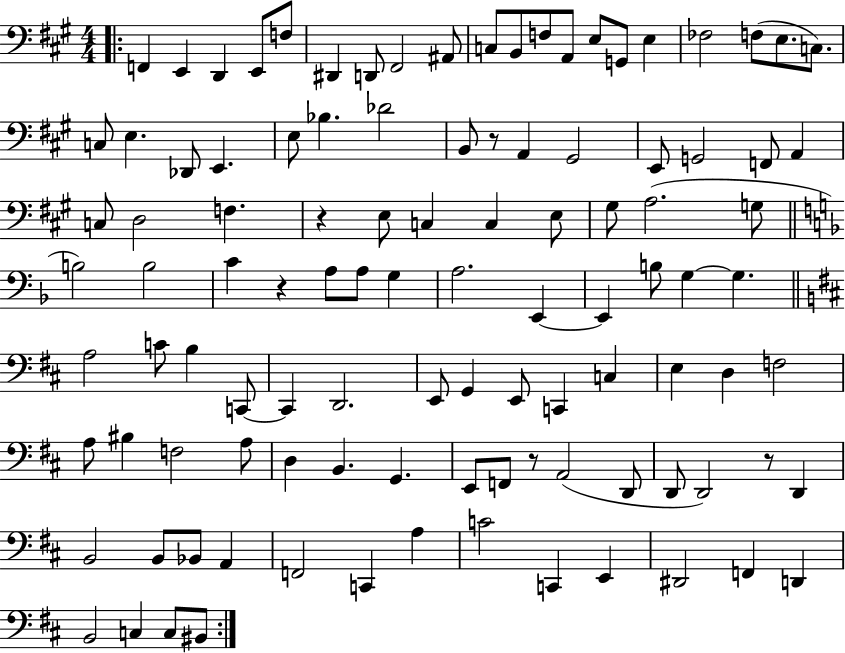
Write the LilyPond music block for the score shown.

{
  \clef bass
  \numericTimeSignature
  \time 4/4
  \key a \major
  \repeat volta 2 { \bar ".|:" f,4 e,4 d,4 e,8 f8 | dis,4 d,8 fis,2 ais,8 | c8 b,8 f8 a,8 e8 g,8 e4 | fes2 f8( e8. c8.) | \break c8 e4. des,8 e,4. | e8 bes4. des'2 | b,8 r8 a,4 gis,2 | e,8 g,2 f,8 a,4 | \break c8 d2 f4. | r4 e8 c4 c4 e8 | gis8 a2.( g8 | \bar "||" \break \key f \major b2) b2 | c'4 r4 a8 a8 g4 | a2. e,4~ | e,4 b8 g4~ g4. | \break \bar "||" \break \key b \minor a2 c'8 b4 c,8~ | c,4 d,2. | e,8 g,4 e,8 c,4 c4 | e4 d4 f2 | \break a8 bis4 f2 a8 | d4 b,4. g,4. | e,8 f,8 r8 a,2( d,8 | d,8 d,2) r8 d,4 | \break b,2 b,8 bes,8 a,4 | f,2 c,4 a4 | c'2 c,4 e,4 | dis,2 f,4 d,4 | \break b,2 c4 c8 bis,8 | }
}